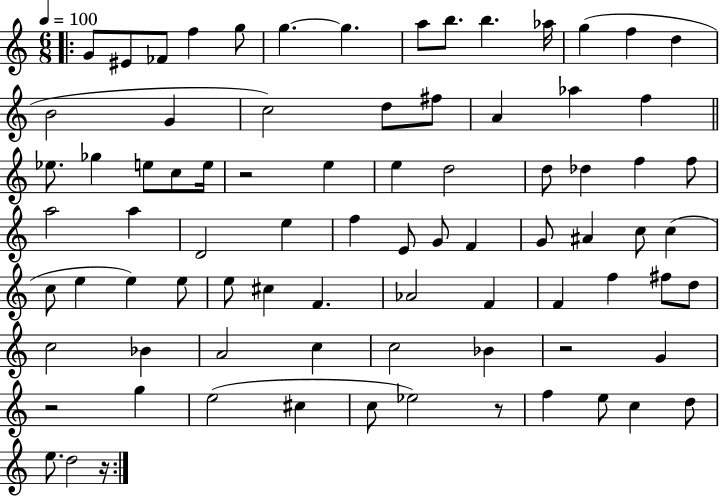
{
  \clef treble
  \numericTimeSignature
  \time 6/8
  \key c \major
  \tempo 4 = 100
  \repeat volta 2 { \bar ".|:" g'8 eis'8 fes'8 f''4 g''8 | g''4.~ g''4. | a''8 b''8. b''4. aes''16 | g''4( f''4 d''4 | \break b'2 g'4 | c''2) d''8 fis''8 | a'4 aes''4 f''4 | \bar "||" \break \key a \minor ees''8. ges''4 e''8 c''8 e''16 | r2 e''4 | e''4 d''2 | d''8 des''4 f''4 f''8 | \break a''2 a''4 | d'2 e''4 | f''4 e'8 g'8 f'4 | g'8 ais'4 c''8 c''4( | \break c''8 e''4 e''4) e''8 | e''8 cis''4 f'4. | aes'2 f'4 | f'4 f''4 fis''8 d''8 | \break c''2 bes'4 | a'2 c''4 | c''2 bes'4 | r2 g'4 | \break r2 g''4 | e''2( cis''4 | c''8 ees''2) r8 | f''4 e''8 c''4 d''8 | \break e''8. d''2 r16 | }
}